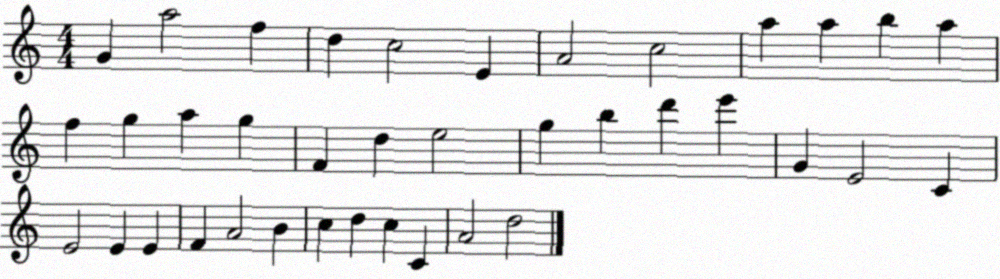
X:1
T:
M:4/4
L:1/8
K:C
G2 a4 f2 | d2 c4 E2 | A4 c4 | a2 a2 b2 a2 |
f2 g2 a2 g2 | F2 d2 e4 | g2 b2 d'2 e'2 | G2 E4 C2 |
E4 E2 E2 | F2 A4 B2 | c2 d2 c2 C2 | A4 d4 |]